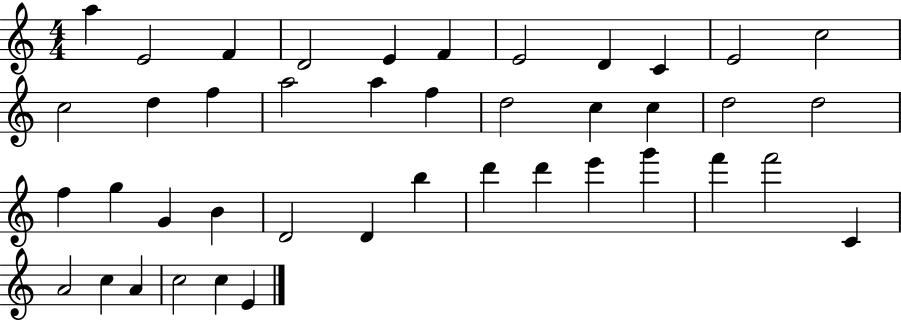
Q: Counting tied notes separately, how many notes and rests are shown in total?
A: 42